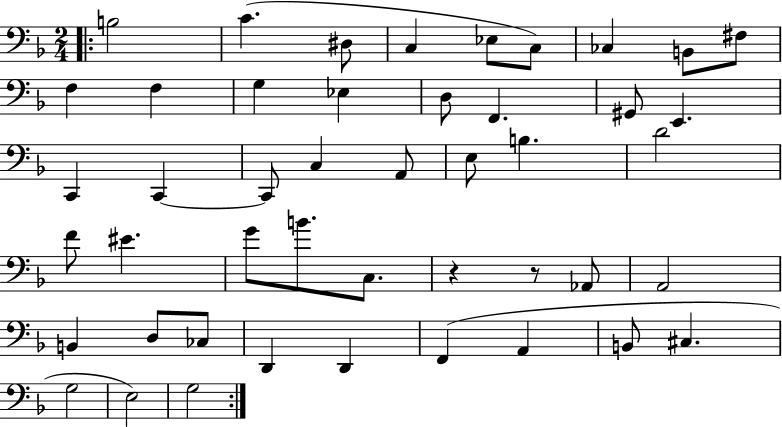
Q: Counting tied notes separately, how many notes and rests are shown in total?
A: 46